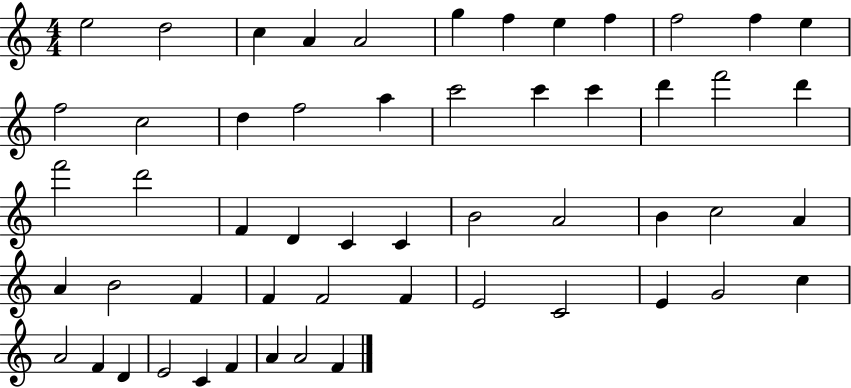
E5/h D5/h C5/q A4/q A4/h G5/q F5/q E5/q F5/q F5/h F5/q E5/q F5/h C5/h D5/q F5/h A5/q C6/h C6/q C6/q D6/q F6/h D6/q F6/h D6/h F4/q D4/q C4/q C4/q B4/h A4/h B4/q C5/h A4/q A4/q B4/h F4/q F4/q F4/h F4/q E4/h C4/h E4/q G4/h C5/q A4/h F4/q D4/q E4/h C4/q F4/q A4/q A4/h F4/q